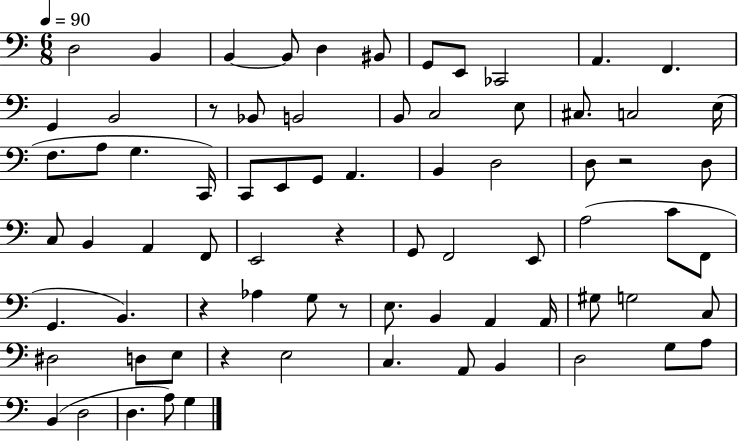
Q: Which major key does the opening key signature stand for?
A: C major